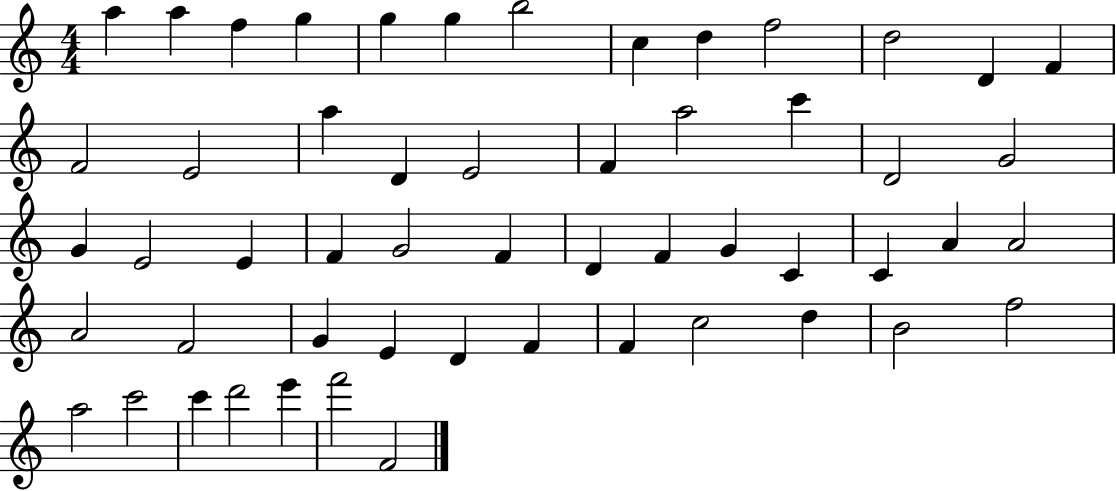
A5/q A5/q F5/q G5/q G5/q G5/q B5/h C5/q D5/q F5/h D5/h D4/q F4/q F4/h E4/h A5/q D4/q E4/h F4/q A5/h C6/q D4/h G4/h G4/q E4/h E4/q F4/q G4/h F4/q D4/q F4/q G4/q C4/q C4/q A4/q A4/h A4/h F4/h G4/q E4/q D4/q F4/q F4/q C5/h D5/q B4/h F5/h A5/h C6/h C6/q D6/h E6/q F6/h F4/h